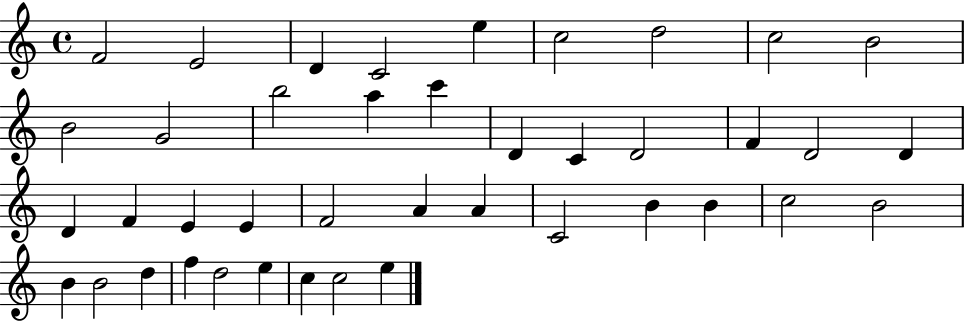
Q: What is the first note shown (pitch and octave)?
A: F4